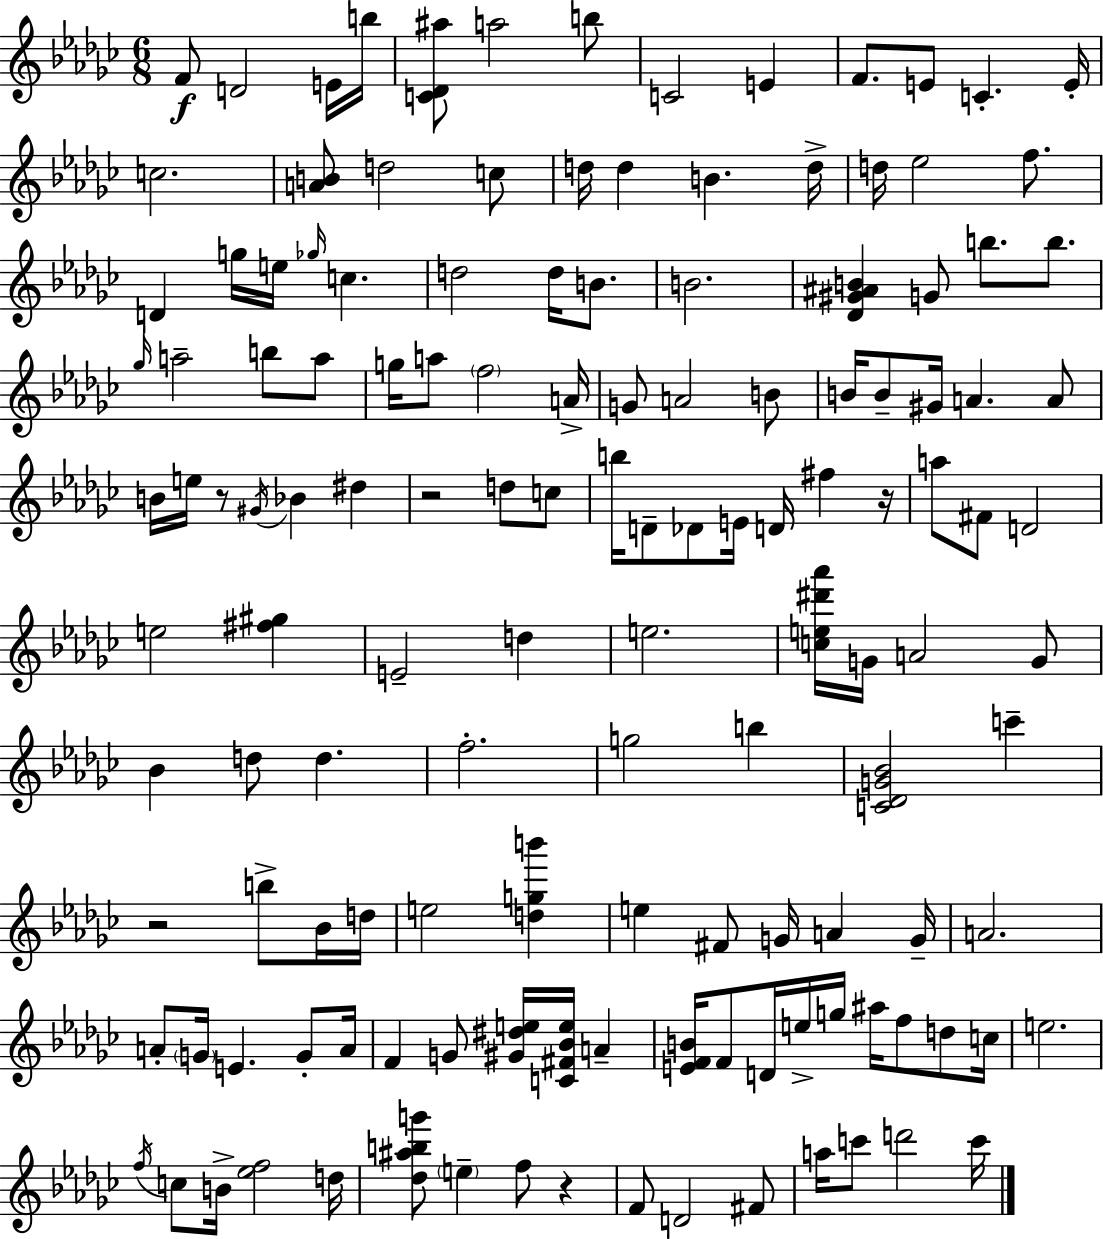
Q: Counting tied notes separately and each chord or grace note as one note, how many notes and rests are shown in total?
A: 137